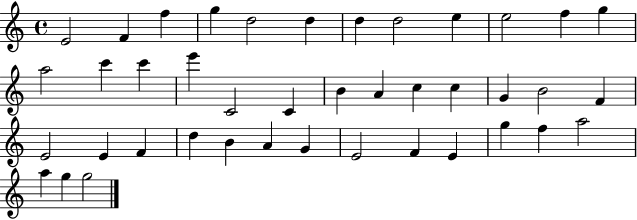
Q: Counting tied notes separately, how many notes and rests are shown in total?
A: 41